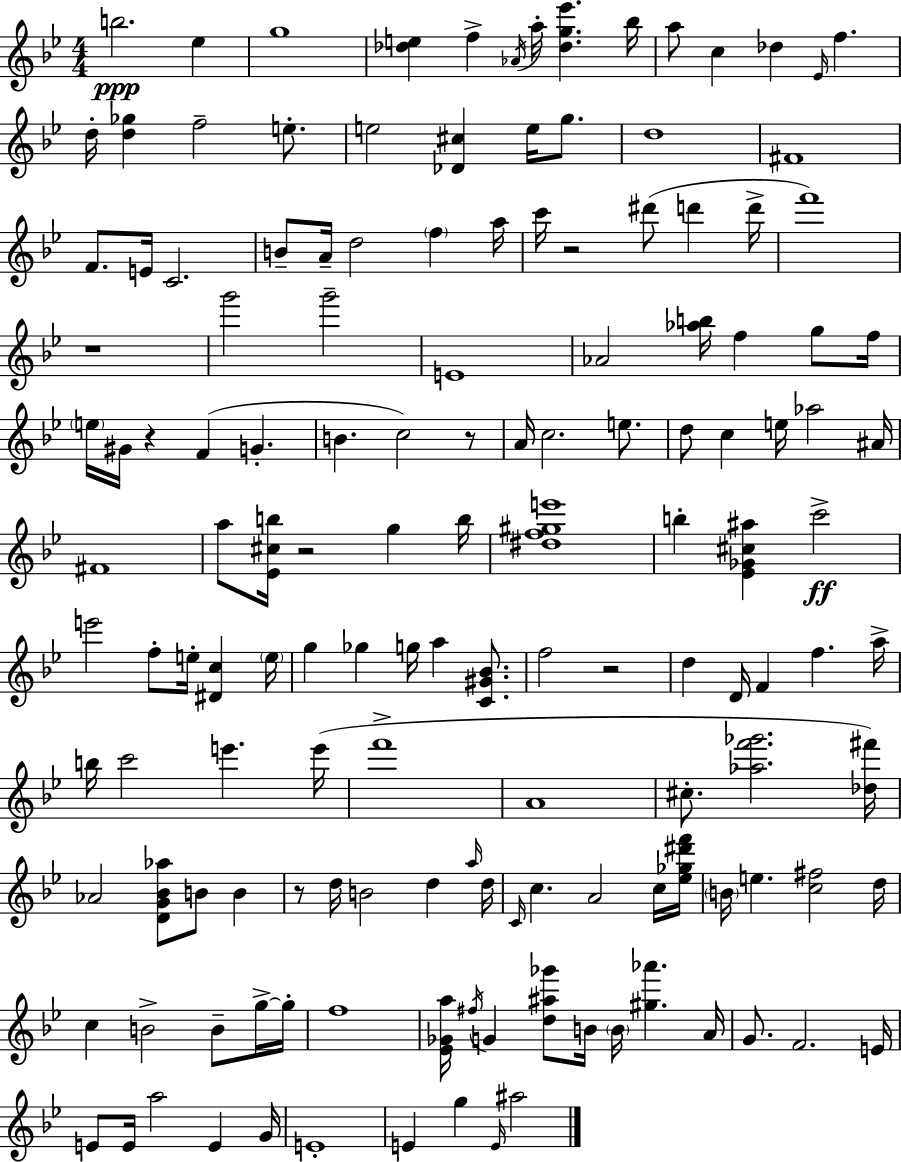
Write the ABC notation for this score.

X:1
T:
M:4/4
L:1/8
K:Gm
!ppp!=b6 e2 | g8 | [_d=e]2 !accent!f2 {/_A/2} .=a/2 [_dg_e']3 b/2 | a c2 _d2 {E/2} f3 |
.d/2 [d_g]2 !tenuto!f4 .=e3/2 | =e4 [_D^c]2 =e/2 g3/2 | d8 | ^F8 |
F3/2 =E/2 C6 | !tenuto!=B !tenuto!A/2 d4 f2 a/2 | c'/2 z4 (^d' =d'2 !accent!=d'/2 | f'8) |
z8 | g'4 !tenuto!g'4 | =E8 | _A4 [_a=b]/2 f2 g f/2 |
=e/2 ^G/2 z2 (F2 .=G3 | =B3 c4) z | A/2 c6 =e3/2 | d c2 =e/2 _a4 ^A/2 |
^F8 | a [E^c=b]/2 z4 g2 =b/2 | [^df^g=e']8 | .=b2 [E_G^c^a]2 !ff!!accent!=c'4 |
=e'4 .f .=e/2 [^Dc]2 =e/2 | g2 _g2 =g/2 a2 [C^GB]3/2 | f4 z4 | d2 D/2 F2 f3 !accent!a/2 |
=b/2 c'4 =e'3 (=e'/2 | !accent!f'8 | A8 | .^c3/2 [_af'_g']6 [_d^f']/2) |
_A4 [DGB_a] =B =B2 | z d/2 =B4 d2 {a/2} d/2 | {C/2} c3 A4 c/2 [e_g^d'f']/2 | =B/2 =e3 [c^f]4 d/2 |
c2 !accent!=B4 !tenuto!=B !accent!g/2- .g/2 | f8 | [E_Ga]/2 {/^f/2} =G2 [d^a_g'] =B/2 =B/2 [^g_a']3 =A/2 | G3/2 F6 =E/2 |
=E =E/2 a4 =E2 G/2 | .=E8 | =E2 g2 {=E/2} ^a4 |]